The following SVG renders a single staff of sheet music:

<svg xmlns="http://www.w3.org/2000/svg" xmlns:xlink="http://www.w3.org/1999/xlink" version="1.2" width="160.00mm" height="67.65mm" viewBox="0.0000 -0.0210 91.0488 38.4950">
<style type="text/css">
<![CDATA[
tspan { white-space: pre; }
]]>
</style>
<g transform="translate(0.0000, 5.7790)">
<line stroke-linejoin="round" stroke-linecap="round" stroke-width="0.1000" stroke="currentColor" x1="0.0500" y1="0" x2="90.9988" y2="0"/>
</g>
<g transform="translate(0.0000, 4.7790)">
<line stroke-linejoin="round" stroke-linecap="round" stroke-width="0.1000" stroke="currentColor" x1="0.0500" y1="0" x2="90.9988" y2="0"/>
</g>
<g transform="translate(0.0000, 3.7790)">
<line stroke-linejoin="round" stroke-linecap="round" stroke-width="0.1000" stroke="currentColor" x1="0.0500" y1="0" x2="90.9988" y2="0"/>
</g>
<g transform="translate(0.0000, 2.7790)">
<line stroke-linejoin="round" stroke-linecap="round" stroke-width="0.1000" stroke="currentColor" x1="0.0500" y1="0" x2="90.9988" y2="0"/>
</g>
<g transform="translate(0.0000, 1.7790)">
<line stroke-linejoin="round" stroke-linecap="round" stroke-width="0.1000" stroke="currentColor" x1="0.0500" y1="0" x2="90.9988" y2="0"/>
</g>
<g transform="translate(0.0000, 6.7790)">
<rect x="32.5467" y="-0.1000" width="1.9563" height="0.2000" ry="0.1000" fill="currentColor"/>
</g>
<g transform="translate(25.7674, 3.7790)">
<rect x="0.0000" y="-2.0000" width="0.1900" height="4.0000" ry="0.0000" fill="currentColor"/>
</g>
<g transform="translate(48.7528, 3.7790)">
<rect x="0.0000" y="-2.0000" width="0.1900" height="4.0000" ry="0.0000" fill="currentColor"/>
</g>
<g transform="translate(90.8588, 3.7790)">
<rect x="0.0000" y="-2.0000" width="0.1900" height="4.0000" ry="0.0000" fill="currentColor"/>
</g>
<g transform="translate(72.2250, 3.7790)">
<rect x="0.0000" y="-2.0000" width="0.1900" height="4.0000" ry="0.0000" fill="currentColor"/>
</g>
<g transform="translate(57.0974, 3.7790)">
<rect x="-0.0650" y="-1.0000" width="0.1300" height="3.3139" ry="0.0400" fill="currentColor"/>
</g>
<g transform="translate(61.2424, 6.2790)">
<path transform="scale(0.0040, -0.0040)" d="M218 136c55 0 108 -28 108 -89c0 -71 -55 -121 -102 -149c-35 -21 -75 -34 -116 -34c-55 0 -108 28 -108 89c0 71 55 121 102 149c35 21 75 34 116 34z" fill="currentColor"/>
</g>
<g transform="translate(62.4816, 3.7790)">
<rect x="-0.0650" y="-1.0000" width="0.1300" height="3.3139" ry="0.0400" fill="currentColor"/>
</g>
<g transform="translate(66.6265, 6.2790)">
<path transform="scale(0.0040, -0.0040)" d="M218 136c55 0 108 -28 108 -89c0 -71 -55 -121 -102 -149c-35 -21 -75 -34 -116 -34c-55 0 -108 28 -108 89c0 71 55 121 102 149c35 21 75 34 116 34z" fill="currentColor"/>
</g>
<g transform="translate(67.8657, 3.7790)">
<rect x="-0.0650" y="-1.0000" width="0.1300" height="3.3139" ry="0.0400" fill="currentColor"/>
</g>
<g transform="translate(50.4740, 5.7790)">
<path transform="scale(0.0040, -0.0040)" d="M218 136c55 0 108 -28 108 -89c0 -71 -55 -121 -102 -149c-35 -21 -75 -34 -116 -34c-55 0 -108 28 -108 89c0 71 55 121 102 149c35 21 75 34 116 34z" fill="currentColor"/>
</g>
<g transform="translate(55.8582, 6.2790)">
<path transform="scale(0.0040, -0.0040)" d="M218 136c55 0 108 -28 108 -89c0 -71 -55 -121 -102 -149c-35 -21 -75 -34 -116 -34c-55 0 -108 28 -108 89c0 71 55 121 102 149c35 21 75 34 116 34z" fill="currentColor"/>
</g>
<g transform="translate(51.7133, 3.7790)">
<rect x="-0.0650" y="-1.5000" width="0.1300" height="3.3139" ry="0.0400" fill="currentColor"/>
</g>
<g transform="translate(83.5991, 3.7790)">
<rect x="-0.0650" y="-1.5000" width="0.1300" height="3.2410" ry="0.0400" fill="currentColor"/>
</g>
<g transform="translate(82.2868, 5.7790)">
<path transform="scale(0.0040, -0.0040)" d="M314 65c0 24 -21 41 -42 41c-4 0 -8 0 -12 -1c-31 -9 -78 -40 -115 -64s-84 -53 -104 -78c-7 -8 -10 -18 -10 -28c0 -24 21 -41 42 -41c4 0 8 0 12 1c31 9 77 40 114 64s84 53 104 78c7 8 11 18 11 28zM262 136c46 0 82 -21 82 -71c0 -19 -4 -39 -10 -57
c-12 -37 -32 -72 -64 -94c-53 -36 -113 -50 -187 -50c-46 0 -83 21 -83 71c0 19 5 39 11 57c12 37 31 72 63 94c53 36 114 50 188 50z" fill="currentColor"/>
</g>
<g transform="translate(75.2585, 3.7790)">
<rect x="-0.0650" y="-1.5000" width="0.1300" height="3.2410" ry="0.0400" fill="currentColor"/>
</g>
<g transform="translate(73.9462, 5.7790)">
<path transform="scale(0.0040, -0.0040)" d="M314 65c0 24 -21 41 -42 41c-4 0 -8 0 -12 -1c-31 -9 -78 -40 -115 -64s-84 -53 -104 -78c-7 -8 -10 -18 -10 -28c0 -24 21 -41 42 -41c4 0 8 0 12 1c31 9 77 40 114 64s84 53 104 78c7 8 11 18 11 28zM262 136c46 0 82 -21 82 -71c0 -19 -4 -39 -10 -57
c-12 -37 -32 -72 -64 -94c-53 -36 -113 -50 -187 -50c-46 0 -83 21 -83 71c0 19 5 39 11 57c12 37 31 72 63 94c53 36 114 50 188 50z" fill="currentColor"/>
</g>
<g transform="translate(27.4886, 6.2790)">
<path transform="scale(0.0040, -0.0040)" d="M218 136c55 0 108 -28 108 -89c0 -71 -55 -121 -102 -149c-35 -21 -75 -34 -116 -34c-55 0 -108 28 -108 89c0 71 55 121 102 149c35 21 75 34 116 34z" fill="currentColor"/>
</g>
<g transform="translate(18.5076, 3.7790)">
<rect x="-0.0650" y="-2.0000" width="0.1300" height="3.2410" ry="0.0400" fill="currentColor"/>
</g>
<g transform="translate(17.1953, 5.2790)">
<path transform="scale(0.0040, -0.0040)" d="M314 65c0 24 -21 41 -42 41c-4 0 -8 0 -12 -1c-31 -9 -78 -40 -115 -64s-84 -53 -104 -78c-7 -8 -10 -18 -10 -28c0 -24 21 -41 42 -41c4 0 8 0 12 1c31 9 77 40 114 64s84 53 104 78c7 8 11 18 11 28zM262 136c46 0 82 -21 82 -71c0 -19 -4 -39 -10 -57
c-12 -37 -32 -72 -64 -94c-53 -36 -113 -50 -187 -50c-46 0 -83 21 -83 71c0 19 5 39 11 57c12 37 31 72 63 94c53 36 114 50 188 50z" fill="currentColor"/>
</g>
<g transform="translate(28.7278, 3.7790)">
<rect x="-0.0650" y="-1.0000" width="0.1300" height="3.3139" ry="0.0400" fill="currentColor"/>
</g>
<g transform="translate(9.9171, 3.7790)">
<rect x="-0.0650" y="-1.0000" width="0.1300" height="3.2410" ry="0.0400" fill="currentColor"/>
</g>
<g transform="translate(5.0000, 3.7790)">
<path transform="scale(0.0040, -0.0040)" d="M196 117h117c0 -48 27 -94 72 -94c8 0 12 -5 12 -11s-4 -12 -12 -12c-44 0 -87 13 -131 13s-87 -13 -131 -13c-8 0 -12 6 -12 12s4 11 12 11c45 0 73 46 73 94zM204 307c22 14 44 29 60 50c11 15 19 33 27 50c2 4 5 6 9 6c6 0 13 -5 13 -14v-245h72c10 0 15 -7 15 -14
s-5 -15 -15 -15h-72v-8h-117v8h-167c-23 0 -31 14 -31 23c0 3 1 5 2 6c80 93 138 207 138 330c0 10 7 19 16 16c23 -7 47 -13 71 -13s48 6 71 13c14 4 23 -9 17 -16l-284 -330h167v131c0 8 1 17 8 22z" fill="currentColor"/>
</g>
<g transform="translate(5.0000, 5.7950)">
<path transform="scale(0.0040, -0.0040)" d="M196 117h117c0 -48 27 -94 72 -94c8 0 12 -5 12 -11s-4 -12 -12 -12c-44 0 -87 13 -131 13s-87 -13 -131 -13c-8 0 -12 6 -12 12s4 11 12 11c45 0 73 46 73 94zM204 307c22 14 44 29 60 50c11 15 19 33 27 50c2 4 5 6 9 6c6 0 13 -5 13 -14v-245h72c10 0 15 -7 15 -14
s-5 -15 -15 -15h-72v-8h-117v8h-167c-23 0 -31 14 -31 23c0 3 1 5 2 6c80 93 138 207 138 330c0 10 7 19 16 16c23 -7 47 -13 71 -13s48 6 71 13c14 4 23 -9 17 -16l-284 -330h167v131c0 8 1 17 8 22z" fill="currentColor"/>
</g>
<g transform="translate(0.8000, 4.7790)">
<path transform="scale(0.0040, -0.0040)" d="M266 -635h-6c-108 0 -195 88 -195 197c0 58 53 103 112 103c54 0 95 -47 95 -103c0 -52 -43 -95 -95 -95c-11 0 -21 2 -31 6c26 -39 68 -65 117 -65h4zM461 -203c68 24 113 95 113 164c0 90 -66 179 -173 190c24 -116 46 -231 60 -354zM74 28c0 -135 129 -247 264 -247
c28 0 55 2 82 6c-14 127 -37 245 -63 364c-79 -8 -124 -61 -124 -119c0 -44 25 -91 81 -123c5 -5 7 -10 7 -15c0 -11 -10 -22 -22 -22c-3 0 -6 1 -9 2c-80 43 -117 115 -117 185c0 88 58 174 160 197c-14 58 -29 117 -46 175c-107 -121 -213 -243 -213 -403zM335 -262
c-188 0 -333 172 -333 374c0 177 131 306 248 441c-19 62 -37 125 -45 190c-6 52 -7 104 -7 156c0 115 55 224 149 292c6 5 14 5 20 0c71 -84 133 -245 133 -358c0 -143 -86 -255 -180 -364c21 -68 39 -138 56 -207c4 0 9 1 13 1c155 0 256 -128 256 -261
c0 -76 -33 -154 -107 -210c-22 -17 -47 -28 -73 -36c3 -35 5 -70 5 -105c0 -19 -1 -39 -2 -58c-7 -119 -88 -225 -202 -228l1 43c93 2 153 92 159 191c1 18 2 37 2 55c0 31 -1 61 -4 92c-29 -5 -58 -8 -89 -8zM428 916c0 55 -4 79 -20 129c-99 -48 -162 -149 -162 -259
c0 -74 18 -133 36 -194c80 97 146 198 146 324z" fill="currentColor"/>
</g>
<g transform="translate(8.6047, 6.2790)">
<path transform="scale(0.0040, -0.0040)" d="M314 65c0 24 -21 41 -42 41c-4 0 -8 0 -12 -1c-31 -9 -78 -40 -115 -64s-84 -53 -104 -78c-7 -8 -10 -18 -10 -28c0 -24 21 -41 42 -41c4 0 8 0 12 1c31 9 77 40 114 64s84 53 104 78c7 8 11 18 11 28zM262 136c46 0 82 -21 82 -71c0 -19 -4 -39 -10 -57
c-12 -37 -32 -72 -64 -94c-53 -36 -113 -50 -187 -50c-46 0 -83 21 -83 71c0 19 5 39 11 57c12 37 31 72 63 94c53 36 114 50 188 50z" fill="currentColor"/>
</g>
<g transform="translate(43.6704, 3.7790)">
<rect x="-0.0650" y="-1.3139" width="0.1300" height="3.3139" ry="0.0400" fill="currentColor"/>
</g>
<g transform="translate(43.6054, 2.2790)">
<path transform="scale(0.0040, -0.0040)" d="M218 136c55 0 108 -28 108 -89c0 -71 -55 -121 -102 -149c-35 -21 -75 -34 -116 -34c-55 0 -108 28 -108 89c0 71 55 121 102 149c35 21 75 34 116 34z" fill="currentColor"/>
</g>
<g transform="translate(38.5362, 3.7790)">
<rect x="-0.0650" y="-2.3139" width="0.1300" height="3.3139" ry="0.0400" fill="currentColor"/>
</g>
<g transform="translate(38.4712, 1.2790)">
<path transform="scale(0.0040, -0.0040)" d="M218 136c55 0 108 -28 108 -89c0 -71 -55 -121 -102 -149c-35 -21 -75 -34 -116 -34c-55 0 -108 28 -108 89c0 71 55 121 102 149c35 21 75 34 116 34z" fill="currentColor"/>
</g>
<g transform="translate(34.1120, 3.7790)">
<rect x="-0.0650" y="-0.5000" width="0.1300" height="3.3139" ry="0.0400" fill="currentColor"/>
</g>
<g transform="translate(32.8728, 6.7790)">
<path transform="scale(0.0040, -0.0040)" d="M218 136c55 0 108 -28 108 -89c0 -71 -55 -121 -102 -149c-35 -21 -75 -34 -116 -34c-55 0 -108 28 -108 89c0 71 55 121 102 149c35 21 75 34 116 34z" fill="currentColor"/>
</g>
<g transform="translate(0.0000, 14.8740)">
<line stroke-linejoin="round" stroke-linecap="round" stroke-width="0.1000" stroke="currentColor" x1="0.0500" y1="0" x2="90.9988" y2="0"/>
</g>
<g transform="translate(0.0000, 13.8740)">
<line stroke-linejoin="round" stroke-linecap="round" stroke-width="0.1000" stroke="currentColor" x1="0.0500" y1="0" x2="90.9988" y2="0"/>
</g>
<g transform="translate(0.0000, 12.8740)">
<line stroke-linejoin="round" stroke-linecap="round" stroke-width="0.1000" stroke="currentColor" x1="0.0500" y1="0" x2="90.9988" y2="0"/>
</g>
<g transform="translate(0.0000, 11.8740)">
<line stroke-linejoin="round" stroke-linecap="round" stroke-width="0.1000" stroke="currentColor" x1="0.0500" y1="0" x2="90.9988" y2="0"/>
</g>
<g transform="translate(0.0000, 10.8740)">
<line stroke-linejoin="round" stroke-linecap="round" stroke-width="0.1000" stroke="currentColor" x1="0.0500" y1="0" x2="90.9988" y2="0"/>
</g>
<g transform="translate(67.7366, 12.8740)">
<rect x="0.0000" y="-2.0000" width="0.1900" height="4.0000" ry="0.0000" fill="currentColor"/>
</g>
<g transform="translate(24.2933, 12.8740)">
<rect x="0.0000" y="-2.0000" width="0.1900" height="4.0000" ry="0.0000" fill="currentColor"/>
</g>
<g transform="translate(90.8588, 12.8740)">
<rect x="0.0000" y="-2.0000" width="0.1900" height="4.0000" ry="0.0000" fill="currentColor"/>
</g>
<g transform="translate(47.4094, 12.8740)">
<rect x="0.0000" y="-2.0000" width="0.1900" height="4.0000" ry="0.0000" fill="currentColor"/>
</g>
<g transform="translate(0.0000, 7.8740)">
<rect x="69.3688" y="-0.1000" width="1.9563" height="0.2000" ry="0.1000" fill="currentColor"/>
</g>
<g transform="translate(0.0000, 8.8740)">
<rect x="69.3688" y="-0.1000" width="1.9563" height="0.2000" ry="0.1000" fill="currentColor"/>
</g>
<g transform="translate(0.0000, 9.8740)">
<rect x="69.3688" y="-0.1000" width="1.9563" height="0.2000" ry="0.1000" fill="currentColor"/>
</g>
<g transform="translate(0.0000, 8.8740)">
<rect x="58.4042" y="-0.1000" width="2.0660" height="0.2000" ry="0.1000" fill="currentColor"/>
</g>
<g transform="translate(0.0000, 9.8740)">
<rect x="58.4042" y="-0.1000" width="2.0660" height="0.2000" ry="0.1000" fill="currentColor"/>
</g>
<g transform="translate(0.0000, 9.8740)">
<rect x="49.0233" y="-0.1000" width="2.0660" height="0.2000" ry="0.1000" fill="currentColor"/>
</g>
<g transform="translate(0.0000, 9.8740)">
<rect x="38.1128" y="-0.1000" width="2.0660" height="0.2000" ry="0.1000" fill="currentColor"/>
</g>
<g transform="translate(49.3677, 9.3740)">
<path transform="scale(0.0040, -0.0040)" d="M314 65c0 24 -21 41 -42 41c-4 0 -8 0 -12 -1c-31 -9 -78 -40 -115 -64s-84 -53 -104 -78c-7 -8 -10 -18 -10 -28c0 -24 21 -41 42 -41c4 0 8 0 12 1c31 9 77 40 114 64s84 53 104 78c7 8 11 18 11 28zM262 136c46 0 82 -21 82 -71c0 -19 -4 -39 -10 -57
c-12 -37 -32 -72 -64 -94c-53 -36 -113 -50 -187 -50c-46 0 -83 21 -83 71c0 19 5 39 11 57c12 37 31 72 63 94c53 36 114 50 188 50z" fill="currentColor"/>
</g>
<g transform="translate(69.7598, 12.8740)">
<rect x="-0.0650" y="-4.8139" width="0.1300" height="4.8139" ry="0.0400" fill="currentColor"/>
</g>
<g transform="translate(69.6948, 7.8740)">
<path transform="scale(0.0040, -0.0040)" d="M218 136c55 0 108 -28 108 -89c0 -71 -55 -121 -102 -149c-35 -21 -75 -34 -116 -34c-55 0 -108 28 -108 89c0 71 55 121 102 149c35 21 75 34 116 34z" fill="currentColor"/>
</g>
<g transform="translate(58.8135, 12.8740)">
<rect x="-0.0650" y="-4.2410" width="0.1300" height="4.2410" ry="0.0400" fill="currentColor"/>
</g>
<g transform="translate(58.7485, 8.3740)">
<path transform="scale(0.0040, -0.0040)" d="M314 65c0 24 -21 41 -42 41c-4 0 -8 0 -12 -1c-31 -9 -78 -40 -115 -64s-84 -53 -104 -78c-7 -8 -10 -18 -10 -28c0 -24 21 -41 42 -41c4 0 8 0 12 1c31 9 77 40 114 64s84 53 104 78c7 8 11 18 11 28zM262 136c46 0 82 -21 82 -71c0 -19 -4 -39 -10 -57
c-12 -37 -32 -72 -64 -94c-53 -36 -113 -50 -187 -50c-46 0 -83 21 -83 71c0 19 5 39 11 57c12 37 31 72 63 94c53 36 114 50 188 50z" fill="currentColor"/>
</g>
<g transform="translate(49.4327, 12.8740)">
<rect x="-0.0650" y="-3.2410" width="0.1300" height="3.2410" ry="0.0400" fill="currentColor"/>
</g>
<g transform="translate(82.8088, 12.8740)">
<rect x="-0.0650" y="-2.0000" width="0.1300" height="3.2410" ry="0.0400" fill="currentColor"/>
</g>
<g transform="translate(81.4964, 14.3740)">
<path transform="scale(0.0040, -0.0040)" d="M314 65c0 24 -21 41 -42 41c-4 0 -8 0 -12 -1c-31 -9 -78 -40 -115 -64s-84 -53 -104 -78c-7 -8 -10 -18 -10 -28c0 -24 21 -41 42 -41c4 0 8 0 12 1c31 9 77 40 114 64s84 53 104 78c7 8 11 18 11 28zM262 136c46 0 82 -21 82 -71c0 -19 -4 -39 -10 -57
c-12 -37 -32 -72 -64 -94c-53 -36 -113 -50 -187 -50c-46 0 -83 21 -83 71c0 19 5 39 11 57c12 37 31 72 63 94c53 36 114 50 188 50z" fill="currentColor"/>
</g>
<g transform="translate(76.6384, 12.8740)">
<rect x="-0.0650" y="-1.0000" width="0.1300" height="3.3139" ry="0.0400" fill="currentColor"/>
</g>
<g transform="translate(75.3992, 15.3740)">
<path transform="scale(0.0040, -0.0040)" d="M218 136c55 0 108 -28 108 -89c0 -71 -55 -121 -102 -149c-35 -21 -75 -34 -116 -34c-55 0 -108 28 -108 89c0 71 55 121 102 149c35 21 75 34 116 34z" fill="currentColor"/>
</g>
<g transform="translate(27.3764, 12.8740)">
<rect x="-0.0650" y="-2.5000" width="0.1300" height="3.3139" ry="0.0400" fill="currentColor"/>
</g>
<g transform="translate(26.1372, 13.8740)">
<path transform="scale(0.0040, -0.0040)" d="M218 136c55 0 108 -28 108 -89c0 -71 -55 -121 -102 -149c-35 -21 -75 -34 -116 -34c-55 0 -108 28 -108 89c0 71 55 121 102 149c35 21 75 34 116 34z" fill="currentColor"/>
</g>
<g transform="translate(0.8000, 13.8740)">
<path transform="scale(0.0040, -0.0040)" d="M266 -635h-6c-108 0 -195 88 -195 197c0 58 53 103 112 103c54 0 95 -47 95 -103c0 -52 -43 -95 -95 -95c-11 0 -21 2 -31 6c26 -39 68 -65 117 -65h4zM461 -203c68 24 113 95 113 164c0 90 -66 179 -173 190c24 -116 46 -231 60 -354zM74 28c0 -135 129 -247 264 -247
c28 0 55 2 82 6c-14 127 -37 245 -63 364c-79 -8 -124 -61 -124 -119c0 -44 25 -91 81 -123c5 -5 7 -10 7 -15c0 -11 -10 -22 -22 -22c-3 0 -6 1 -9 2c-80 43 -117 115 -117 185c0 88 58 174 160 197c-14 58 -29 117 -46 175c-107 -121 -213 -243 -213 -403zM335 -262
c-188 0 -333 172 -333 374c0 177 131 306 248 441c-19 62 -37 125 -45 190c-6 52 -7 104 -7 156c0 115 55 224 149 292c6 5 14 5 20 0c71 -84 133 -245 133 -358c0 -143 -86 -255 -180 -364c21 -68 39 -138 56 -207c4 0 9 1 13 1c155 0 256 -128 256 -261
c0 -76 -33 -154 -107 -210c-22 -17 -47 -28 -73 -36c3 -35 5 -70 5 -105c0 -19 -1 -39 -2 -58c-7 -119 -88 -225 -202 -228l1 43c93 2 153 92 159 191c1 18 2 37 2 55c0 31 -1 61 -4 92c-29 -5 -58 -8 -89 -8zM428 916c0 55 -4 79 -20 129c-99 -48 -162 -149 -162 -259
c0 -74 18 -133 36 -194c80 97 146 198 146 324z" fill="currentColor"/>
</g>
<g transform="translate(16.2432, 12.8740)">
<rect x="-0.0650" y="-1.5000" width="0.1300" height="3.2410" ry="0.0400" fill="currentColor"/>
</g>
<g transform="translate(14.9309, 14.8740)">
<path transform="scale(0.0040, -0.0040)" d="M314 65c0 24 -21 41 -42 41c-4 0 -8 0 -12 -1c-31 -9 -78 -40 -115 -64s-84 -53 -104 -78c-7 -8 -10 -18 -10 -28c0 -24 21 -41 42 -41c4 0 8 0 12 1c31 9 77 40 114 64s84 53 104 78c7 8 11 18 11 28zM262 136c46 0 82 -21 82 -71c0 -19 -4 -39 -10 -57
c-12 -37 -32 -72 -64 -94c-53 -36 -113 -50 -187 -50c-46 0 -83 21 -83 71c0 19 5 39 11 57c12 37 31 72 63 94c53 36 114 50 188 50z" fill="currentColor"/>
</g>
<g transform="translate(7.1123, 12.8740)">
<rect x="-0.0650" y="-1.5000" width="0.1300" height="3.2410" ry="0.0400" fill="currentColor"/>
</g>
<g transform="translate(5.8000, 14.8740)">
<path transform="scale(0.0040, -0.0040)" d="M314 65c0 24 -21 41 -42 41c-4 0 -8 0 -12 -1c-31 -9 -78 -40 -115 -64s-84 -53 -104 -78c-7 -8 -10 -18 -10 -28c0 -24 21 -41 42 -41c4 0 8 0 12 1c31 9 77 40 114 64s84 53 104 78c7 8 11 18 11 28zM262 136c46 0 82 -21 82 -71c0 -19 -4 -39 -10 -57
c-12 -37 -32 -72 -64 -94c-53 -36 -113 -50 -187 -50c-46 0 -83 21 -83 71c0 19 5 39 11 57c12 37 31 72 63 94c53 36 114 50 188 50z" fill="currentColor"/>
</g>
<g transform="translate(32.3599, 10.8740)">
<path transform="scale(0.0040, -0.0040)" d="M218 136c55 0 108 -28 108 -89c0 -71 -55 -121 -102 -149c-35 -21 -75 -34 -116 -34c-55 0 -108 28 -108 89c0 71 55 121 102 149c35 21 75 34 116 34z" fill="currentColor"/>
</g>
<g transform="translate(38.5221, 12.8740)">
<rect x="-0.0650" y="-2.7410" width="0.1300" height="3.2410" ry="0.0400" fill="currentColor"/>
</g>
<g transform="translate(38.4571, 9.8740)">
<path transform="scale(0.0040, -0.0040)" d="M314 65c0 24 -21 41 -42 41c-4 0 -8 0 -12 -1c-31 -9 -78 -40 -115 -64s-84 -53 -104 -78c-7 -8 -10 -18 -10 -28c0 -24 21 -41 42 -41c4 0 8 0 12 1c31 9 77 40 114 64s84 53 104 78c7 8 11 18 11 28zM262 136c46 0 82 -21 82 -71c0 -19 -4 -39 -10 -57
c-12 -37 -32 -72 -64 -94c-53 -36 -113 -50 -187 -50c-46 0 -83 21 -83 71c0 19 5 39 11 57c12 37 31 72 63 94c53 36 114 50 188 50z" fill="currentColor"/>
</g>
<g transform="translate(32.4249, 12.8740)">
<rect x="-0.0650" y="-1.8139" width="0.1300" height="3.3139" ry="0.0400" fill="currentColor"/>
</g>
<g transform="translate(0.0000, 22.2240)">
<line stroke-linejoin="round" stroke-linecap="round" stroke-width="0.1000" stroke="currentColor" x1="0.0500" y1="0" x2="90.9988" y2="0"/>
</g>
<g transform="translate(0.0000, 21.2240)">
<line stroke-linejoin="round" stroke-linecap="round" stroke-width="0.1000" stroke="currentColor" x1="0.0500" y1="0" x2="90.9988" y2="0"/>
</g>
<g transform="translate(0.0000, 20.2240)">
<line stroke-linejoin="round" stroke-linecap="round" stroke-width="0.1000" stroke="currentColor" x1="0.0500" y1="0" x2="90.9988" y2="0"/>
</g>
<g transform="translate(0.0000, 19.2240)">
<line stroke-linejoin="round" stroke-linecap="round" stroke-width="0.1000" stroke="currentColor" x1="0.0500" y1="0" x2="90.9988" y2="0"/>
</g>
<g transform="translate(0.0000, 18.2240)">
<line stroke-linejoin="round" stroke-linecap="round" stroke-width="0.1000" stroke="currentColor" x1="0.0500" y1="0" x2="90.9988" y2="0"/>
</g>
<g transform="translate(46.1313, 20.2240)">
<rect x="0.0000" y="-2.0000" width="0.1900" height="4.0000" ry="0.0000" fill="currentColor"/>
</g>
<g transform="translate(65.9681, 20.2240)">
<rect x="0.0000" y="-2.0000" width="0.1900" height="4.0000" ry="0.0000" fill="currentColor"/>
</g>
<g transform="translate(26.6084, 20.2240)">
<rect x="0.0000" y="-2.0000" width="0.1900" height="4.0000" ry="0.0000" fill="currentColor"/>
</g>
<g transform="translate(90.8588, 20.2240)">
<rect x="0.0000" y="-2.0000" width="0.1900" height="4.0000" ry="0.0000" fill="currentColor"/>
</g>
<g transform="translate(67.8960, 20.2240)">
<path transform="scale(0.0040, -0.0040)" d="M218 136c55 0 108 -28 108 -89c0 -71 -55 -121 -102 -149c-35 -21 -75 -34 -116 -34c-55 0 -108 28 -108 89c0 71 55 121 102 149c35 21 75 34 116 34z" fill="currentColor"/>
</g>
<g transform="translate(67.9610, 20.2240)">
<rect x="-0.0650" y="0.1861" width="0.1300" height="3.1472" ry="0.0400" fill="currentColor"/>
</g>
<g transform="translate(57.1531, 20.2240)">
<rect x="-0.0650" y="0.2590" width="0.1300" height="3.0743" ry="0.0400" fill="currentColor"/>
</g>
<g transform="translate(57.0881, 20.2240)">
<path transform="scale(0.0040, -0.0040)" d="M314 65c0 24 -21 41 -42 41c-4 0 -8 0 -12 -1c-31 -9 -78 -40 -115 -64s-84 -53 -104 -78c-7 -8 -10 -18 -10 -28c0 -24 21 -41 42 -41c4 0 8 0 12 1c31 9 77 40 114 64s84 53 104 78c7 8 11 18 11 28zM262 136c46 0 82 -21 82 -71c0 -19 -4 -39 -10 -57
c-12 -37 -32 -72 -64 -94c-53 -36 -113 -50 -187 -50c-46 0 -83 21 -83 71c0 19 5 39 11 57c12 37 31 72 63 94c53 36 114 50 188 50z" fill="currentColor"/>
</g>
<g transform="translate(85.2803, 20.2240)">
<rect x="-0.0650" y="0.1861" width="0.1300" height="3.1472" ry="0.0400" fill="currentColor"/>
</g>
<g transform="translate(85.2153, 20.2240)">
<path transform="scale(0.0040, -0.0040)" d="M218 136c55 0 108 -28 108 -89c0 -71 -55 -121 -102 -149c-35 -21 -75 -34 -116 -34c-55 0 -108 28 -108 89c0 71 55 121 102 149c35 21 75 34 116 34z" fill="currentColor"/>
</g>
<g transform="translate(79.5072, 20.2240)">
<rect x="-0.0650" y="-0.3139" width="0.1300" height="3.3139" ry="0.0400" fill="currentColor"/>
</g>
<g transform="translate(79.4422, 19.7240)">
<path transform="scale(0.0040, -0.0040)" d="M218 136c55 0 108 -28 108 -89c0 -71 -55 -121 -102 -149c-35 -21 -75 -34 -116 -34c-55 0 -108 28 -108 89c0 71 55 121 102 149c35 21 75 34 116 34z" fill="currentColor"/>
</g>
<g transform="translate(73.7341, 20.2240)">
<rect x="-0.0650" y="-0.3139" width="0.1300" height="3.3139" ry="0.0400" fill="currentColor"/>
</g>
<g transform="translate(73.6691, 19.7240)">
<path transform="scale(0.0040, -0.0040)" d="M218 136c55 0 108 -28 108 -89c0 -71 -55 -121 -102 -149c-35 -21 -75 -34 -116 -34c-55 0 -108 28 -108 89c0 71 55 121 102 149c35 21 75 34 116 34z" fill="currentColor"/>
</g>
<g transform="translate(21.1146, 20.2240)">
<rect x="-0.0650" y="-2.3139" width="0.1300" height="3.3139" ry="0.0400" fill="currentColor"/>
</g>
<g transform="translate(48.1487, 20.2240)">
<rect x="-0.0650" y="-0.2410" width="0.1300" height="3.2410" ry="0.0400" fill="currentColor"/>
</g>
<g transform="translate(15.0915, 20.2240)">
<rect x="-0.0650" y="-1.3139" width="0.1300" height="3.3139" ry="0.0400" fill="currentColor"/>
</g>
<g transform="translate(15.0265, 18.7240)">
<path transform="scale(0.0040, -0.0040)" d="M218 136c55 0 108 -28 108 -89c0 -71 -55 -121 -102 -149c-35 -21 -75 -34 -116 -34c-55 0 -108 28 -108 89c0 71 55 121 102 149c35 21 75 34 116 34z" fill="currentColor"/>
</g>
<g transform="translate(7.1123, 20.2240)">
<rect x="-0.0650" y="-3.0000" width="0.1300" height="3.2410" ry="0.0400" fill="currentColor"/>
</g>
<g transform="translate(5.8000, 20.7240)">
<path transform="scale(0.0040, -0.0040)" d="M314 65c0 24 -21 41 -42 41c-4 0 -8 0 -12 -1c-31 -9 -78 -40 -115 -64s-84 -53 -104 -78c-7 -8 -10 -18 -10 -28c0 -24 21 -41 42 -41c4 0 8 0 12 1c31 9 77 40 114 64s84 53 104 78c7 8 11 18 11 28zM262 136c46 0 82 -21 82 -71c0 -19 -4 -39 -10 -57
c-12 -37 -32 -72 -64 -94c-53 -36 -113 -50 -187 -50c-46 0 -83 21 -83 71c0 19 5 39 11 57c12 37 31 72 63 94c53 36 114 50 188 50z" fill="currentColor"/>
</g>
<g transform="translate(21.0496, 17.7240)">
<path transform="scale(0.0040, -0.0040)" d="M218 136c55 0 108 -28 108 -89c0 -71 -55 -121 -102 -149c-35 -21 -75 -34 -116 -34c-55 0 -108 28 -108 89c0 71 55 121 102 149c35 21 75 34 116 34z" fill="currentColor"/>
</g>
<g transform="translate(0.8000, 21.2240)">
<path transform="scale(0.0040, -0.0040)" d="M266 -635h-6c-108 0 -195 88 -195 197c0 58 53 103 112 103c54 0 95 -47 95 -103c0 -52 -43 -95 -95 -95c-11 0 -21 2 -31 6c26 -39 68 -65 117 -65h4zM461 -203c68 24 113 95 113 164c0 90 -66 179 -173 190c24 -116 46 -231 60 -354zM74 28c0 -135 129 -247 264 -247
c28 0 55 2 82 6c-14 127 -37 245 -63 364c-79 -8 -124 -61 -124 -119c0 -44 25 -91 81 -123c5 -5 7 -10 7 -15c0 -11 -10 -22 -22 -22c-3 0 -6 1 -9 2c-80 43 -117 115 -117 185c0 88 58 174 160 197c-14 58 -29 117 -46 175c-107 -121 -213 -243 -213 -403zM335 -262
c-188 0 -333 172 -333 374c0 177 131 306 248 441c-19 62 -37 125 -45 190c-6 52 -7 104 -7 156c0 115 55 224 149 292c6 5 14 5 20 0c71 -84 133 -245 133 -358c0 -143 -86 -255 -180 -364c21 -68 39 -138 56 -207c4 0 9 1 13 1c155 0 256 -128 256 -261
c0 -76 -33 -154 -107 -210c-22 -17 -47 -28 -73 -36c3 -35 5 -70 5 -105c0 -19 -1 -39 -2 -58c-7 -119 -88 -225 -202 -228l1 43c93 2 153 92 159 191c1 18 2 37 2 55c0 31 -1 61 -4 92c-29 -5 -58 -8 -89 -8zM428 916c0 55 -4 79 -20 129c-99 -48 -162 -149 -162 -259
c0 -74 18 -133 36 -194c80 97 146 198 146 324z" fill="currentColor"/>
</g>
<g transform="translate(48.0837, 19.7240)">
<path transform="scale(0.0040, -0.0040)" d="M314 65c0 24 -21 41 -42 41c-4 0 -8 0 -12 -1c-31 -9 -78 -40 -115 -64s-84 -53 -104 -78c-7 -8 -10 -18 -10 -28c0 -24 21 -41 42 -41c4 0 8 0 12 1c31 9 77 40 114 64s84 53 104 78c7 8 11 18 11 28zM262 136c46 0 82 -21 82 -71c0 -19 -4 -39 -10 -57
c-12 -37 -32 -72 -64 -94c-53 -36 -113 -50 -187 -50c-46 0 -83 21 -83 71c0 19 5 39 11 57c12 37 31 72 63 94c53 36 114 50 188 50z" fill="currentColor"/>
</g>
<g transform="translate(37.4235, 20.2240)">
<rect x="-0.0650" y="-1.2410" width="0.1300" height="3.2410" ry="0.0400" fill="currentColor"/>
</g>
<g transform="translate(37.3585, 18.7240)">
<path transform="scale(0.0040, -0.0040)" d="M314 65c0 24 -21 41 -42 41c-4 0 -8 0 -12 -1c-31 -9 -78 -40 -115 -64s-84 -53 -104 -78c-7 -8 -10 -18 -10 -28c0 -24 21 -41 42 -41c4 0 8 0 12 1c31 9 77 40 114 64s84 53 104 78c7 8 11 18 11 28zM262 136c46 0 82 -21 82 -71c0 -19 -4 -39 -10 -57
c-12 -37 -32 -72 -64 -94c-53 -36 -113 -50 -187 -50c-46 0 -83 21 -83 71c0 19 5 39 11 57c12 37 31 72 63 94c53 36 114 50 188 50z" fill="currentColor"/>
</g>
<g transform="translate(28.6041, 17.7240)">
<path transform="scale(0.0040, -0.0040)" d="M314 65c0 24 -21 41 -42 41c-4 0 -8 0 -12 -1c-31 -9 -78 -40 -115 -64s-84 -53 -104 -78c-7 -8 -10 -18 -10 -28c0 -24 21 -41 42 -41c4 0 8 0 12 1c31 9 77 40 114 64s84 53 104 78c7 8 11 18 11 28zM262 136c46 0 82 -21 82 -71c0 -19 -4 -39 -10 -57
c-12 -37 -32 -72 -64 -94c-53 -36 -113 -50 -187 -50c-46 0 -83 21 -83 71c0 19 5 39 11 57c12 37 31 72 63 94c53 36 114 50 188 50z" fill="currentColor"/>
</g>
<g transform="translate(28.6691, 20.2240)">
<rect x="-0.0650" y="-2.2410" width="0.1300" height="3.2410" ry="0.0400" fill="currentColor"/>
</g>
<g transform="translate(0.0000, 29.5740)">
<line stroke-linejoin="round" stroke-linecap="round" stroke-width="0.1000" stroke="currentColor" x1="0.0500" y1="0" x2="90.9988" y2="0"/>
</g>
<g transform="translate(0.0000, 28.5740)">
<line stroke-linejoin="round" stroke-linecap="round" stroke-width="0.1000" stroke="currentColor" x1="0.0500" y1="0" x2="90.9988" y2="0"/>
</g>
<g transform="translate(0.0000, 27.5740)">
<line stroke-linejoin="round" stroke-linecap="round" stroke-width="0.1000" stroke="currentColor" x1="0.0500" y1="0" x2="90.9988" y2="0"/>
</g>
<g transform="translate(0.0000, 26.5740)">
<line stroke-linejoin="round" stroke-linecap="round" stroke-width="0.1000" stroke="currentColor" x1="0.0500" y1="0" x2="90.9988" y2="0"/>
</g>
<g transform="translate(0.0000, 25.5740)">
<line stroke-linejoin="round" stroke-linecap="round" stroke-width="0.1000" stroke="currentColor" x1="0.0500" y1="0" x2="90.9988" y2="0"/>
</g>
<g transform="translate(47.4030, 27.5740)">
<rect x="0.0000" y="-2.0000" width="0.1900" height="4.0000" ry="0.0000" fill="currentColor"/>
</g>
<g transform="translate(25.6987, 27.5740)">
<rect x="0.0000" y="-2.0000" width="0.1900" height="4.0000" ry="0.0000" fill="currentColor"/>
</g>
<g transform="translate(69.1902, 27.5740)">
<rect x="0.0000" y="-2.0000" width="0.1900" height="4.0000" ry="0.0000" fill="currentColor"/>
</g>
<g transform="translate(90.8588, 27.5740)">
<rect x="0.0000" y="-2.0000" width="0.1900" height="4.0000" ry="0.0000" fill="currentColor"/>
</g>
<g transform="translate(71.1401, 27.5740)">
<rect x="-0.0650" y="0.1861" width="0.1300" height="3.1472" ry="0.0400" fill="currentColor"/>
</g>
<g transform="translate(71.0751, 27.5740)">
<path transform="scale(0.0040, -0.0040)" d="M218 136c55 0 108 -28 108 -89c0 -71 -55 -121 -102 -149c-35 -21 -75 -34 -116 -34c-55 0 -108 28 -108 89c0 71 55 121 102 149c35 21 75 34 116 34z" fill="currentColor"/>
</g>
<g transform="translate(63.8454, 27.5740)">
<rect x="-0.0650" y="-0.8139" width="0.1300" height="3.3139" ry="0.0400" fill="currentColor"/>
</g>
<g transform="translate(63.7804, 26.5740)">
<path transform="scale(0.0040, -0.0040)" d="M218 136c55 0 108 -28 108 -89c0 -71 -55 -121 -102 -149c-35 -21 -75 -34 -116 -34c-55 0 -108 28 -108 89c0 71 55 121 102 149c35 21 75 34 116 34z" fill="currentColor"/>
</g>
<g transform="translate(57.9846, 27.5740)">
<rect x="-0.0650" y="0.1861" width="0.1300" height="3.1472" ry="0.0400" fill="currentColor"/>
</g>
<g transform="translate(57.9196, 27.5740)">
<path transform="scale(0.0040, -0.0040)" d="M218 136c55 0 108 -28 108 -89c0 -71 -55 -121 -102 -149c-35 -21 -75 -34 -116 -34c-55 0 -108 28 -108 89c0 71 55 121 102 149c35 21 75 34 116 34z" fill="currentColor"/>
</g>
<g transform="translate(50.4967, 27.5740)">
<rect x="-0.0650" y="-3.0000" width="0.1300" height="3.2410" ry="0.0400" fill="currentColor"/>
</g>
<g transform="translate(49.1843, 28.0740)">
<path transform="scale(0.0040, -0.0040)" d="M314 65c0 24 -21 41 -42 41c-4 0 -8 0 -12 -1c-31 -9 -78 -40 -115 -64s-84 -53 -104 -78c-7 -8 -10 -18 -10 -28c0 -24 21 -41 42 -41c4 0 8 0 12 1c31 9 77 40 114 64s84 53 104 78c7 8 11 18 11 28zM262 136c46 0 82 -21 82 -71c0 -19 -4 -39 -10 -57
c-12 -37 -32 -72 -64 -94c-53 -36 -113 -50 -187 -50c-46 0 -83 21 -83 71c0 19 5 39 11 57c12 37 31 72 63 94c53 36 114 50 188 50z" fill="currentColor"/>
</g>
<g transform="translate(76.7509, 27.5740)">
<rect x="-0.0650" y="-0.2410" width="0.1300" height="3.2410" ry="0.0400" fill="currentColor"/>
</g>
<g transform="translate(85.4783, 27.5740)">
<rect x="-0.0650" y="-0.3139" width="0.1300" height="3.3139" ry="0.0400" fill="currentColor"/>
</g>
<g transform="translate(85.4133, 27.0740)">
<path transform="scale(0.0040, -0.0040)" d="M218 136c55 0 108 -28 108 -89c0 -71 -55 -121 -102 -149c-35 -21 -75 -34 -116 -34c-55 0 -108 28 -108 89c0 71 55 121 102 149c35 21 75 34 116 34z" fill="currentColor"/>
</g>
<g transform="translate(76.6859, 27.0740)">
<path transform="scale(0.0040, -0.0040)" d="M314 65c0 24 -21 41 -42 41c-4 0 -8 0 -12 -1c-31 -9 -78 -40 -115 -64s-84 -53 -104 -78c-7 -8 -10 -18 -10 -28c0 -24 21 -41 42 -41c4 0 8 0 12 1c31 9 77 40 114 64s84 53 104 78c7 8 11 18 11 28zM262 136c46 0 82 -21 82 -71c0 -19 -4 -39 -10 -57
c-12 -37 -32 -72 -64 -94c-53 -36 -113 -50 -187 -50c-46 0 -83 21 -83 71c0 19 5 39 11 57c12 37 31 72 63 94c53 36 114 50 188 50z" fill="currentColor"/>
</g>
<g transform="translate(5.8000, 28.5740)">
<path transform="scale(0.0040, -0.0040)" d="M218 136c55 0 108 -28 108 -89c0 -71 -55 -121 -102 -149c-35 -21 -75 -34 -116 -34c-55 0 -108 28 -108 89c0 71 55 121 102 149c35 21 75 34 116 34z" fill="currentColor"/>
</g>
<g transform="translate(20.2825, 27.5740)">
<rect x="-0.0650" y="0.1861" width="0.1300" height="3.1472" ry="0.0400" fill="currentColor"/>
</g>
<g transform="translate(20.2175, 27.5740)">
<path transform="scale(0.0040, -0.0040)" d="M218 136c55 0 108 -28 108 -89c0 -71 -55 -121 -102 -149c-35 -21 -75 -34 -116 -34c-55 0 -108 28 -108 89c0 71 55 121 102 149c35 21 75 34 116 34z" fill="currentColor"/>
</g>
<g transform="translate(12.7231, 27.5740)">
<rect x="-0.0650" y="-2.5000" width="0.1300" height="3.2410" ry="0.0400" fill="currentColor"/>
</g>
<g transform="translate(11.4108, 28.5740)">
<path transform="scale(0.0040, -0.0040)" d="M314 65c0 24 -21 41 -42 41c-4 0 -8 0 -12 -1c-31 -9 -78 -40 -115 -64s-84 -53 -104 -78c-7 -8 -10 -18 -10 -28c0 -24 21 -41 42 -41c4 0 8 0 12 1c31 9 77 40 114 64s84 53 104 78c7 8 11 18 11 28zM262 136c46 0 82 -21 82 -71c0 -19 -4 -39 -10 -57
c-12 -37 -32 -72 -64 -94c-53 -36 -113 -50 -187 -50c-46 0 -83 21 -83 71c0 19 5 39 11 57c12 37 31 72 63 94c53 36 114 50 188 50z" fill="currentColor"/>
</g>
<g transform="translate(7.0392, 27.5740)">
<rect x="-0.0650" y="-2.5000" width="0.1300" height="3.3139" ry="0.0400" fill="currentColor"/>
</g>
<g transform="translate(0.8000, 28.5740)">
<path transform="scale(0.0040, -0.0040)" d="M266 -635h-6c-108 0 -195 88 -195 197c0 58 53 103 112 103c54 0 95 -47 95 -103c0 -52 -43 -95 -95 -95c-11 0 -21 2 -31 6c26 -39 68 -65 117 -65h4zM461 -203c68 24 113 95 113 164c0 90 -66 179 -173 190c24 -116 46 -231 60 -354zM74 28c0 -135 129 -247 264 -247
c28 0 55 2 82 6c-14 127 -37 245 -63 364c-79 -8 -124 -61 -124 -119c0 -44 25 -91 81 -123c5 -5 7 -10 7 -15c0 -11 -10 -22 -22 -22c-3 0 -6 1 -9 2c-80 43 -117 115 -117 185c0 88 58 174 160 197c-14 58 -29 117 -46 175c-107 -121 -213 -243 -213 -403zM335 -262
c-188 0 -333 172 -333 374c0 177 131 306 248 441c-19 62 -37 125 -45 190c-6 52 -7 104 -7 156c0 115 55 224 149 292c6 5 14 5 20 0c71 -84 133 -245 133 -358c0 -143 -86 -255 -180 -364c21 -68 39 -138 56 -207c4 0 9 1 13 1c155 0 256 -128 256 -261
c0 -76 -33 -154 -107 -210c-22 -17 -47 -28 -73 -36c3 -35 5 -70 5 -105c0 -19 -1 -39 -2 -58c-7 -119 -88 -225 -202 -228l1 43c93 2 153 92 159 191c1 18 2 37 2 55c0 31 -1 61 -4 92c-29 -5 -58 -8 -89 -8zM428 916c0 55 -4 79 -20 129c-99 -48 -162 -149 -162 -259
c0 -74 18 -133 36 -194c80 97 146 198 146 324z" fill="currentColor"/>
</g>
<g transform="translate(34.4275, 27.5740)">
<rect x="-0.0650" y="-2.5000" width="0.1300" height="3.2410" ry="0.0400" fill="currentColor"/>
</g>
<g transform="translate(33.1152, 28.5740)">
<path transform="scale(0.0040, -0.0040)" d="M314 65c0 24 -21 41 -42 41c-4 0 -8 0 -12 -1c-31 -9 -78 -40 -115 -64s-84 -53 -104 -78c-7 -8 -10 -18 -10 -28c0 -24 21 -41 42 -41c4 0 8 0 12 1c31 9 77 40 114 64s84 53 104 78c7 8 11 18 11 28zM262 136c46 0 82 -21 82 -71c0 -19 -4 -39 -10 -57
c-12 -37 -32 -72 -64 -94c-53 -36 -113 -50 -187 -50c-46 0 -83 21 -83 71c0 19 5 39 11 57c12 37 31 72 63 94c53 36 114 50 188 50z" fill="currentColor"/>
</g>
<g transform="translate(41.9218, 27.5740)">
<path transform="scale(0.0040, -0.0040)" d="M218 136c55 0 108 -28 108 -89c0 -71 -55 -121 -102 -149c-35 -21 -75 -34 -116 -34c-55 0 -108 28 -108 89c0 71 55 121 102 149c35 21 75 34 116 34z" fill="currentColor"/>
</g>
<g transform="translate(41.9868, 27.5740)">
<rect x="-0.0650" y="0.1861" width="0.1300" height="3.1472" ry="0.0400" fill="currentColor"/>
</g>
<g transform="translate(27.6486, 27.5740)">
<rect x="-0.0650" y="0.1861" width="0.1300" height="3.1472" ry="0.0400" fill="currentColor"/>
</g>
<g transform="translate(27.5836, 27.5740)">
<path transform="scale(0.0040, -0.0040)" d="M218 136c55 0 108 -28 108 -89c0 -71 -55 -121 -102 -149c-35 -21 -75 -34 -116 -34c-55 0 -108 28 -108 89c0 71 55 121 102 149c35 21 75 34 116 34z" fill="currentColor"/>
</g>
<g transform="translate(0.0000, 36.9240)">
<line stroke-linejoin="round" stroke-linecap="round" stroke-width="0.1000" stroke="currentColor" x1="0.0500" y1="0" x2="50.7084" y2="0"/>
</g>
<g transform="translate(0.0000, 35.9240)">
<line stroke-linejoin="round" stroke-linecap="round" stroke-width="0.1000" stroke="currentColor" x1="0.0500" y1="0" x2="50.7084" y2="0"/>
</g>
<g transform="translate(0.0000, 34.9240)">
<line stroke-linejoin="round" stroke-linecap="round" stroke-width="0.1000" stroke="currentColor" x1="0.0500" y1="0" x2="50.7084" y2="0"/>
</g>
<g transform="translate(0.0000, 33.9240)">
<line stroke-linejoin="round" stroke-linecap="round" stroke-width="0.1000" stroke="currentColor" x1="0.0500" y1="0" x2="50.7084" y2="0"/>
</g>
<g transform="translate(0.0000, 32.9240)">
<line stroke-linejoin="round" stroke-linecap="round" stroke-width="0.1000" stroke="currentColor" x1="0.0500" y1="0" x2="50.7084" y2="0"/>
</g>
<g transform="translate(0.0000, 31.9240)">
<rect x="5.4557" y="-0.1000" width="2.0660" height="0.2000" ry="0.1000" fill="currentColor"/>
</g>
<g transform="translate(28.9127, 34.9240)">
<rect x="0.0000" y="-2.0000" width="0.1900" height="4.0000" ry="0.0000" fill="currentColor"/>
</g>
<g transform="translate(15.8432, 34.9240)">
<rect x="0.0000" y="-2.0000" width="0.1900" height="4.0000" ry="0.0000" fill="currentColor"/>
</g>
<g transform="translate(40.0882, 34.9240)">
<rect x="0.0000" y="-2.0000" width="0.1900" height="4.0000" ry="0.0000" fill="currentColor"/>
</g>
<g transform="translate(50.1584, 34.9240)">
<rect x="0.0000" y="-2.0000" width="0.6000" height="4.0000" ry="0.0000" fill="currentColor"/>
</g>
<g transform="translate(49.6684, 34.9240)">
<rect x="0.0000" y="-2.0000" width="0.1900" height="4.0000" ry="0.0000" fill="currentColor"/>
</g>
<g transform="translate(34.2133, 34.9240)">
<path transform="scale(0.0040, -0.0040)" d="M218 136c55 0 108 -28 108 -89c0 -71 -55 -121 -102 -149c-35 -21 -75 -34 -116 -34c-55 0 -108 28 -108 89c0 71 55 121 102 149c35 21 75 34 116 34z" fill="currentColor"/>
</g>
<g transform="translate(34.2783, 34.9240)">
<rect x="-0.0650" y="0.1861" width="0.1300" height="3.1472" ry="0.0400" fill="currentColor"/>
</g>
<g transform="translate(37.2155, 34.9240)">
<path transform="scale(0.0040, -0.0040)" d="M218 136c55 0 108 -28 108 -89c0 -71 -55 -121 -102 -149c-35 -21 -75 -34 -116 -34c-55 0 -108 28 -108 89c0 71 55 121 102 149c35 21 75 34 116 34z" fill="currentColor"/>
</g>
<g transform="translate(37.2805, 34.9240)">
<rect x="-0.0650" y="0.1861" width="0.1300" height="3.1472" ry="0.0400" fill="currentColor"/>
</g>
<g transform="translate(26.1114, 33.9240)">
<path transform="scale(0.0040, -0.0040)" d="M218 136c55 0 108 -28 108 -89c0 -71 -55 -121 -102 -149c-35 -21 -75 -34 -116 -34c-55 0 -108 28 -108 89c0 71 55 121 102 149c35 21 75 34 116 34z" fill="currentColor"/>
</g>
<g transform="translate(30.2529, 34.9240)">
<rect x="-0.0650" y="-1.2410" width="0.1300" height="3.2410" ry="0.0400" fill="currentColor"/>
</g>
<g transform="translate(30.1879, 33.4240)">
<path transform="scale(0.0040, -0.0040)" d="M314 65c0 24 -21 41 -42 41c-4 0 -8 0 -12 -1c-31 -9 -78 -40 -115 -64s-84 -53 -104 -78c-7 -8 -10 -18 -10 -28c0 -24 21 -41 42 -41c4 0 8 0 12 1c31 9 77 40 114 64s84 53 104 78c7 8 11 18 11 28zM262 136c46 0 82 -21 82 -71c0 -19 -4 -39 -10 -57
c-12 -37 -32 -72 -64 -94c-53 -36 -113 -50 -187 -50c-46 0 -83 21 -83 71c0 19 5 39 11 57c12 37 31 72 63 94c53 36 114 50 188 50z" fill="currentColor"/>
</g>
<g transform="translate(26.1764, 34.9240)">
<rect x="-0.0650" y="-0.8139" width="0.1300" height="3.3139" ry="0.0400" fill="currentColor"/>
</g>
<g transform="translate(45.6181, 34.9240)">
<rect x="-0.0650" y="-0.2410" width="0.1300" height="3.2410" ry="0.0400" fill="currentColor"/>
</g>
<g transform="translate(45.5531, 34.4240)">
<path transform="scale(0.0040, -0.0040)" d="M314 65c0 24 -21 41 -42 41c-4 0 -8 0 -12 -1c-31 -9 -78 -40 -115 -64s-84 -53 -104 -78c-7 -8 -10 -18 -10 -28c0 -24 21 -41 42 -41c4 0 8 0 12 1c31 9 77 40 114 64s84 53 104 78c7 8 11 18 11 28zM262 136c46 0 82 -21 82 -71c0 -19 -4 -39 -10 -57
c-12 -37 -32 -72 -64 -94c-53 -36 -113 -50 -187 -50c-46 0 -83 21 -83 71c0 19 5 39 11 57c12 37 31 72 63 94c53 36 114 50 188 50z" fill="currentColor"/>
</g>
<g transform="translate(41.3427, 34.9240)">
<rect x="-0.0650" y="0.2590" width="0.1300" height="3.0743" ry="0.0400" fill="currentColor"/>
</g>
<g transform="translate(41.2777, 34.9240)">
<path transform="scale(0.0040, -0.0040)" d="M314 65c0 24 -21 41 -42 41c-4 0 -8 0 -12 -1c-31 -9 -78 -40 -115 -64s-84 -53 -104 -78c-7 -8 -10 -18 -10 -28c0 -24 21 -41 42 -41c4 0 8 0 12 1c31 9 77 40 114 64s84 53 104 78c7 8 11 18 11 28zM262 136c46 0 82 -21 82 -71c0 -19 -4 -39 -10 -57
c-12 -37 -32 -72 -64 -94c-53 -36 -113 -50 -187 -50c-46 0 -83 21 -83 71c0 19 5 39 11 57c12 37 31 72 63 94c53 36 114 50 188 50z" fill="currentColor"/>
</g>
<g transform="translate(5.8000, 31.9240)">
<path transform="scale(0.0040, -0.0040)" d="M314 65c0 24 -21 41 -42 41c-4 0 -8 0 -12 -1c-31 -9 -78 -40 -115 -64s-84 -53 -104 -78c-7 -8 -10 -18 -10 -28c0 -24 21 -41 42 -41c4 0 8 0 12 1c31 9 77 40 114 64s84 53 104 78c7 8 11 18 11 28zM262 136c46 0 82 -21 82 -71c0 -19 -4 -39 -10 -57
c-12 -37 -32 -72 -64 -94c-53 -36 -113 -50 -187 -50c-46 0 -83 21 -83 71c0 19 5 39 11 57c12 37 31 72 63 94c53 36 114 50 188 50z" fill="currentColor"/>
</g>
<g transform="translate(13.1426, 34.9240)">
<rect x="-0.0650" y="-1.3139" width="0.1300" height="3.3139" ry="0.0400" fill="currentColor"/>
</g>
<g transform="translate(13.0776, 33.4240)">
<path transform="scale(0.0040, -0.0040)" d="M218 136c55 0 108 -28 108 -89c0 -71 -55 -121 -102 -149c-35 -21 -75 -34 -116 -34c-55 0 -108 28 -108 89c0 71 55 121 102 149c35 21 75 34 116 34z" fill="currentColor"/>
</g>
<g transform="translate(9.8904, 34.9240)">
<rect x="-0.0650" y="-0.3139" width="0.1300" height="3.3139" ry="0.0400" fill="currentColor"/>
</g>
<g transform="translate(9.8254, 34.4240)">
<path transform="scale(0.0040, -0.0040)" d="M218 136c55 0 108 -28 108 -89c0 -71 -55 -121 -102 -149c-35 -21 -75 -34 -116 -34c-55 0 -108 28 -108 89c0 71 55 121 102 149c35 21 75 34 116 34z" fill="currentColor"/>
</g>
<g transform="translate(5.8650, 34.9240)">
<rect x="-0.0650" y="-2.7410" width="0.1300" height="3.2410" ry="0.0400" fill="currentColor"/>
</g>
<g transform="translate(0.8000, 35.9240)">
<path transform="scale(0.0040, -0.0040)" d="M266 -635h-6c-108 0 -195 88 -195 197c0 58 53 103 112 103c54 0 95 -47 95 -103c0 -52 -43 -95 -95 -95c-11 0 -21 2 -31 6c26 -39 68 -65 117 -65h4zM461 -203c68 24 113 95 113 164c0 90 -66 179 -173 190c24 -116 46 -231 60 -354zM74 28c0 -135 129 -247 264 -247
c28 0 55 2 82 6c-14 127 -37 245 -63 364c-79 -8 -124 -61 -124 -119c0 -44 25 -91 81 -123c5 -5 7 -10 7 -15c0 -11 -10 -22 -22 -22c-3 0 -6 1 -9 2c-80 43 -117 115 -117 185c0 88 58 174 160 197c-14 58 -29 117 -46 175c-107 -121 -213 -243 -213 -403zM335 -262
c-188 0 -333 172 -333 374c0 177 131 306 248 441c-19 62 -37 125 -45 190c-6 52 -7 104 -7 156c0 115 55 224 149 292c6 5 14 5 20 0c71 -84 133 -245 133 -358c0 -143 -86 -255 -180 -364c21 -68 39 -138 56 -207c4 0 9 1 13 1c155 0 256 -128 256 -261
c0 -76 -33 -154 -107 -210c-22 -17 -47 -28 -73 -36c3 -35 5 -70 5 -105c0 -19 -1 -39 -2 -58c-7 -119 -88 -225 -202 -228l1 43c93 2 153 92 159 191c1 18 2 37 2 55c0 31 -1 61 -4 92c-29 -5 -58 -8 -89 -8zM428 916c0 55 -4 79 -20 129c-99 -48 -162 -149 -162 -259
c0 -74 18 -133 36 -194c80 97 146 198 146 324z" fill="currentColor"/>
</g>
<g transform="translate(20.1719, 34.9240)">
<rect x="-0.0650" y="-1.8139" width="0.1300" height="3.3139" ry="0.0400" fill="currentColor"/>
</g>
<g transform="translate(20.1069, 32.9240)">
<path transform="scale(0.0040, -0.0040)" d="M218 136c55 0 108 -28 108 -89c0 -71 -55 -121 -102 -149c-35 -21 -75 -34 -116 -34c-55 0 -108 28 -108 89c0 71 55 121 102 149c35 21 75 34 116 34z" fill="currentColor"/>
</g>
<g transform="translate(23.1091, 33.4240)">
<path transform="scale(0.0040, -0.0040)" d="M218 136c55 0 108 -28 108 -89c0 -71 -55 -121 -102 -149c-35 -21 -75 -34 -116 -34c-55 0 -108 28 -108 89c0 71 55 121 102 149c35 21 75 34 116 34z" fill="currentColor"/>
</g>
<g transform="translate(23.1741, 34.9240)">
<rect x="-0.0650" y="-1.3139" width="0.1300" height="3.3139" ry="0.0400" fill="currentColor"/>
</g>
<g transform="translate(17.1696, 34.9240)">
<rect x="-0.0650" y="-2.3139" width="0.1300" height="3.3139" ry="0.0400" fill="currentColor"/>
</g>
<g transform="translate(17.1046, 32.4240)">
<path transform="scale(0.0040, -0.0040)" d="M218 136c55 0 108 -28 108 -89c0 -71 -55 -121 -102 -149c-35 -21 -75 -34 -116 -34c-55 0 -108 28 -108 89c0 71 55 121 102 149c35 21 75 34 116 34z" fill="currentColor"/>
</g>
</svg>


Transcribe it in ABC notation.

X:1
T:
M:4/4
L:1/8
K:C
D4 F4 | D2 C2 g2 e2 | E2 D2 D2 D2 | E4 E4 |
E4 E4 | G2 f2 a4 | b4 d'4 | e'2 D2 F4 |
A4 e2 g2 | g4 e4 | c4 B4 | B2 c2 c2 B2 |
G2 G4 B2 | B2 G4 B2 | A4 B2 d2 | B2 c4 c2 |
a4 c2 e2 | g2 f2 e2 d2 | e4 B2 B2 | B4 c4 |]